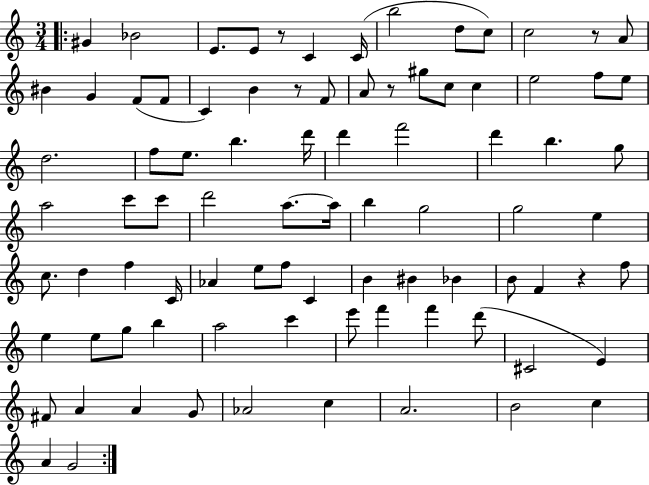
X:1
T:
M:3/4
L:1/8
K:C
|: ^G2 _B4 | E3/2 E z C2 (C/2 | b4 d c) | c4 z A |
^B2 G2 (F F | C2) B2 z F | A z ^g c c2 | e4 f e |
d6 | f e3/2 b3 d'/2 | d'2 f'4 | d'2 b3 g |
a4 c' c' | d'4 a3/2- a/2 | b2 g4 | g4 e2 |
c3/2 d2 f2 C/2 | _A2 e f C2 | B2 ^B2 _B2 | B F2 z2 f |
e2 e g b2 | a4 c'2 | e' f'2 f'2 (d' | ^C4 E2) |
^F A2 A2 G | _A4 c2 | A6 | B4 c2 |
A2 G4 :|